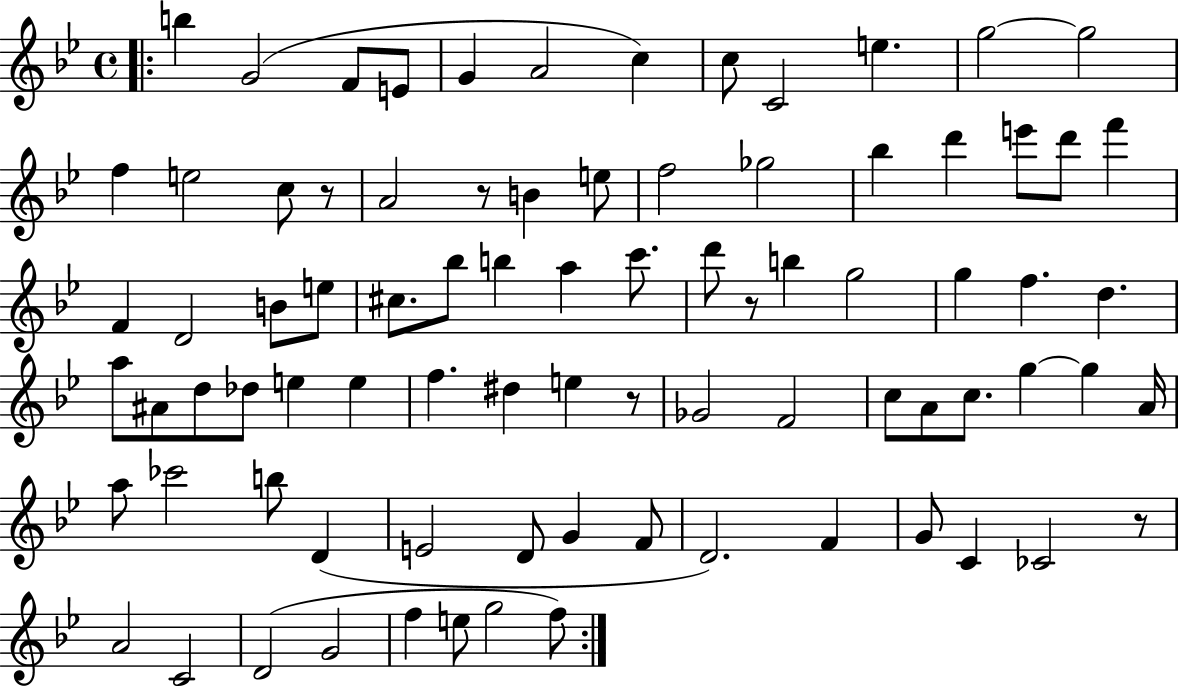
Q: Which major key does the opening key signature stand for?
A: Bb major